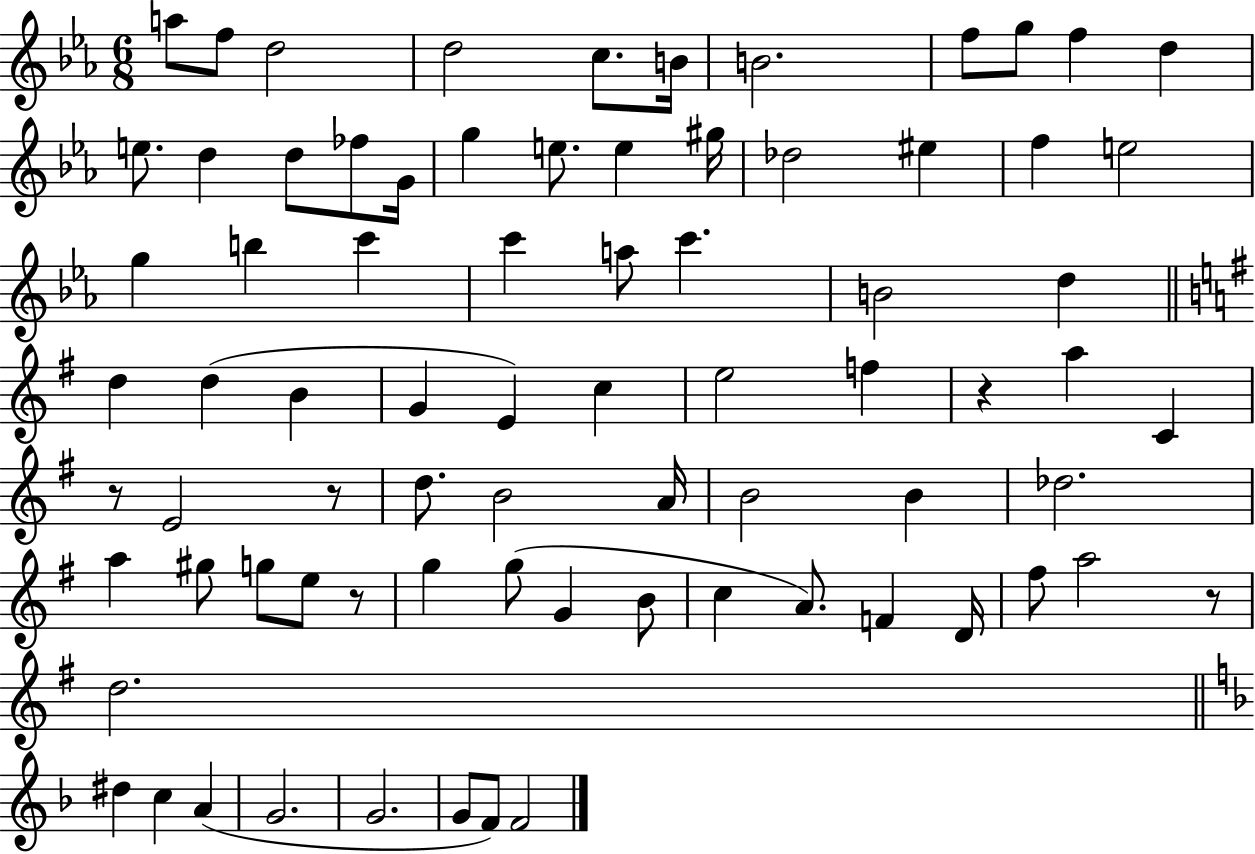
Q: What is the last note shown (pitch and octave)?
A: F4